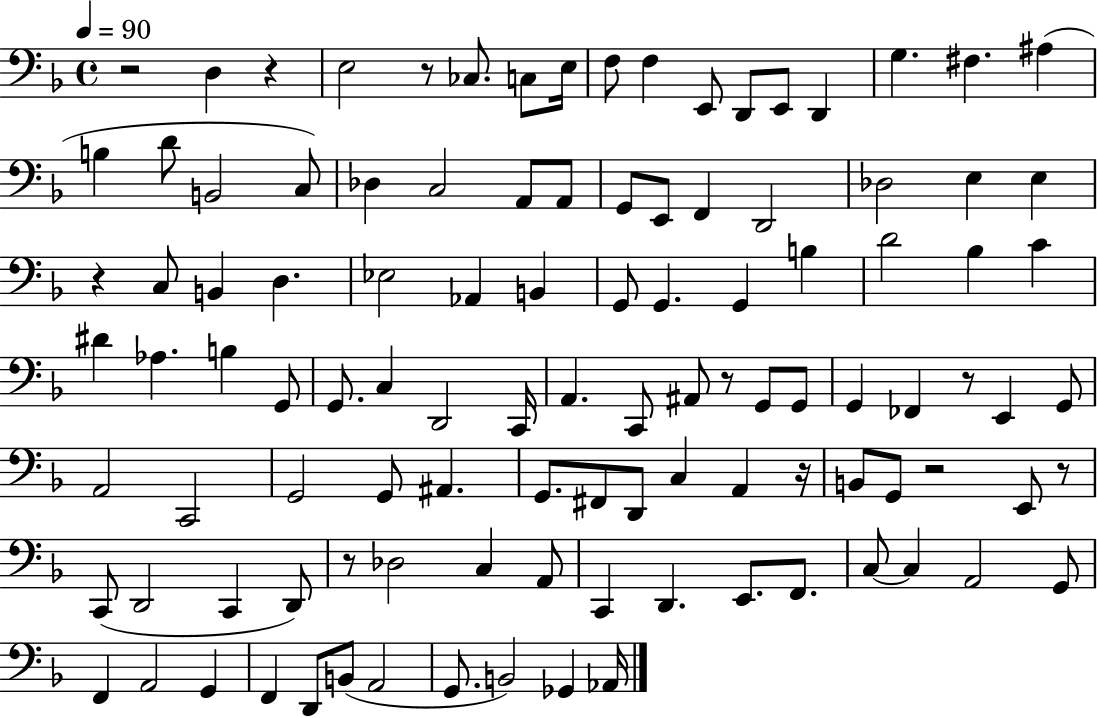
{
  \clef bass
  \time 4/4
  \defaultTimeSignature
  \key f \major
  \tempo 4 = 90
  r2 d4 r4 | e2 r8 ces8. c8 e16 | f8 f4 e,8 d,8 e,8 d,4 | g4. fis4. ais4( | \break b4 d'8 b,2 c8) | des4 c2 a,8 a,8 | g,8 e,8 f,4 d,2 | des2 e4 e4 | \break r4 c8 b,4 d4. | ees2 aes,4 b,4 | g,8 g,4. g,4 b4 | d'2 bes4 c'4 | \break dis'4 aes4. b4 g,8 | g,8. c4 d,2 c,16 | a,4. c,8 ais,8 r8 g,8 g,8 | g,4 fes,4 r8 e,4 g,8 | \break a,2 c,2 | g,2 g,8 ais,4. | g,8. fis,8 d,8 c4 a,4 r16 | b,8 g,8 r2 e,8 r8 | \break c,8( d,2 c,4 d,8) | r8 des2 c4 a,8 | c,4 d,4. e,8. f,8. | c8~ c4 a,2 g,8 | \break f,4 a,2 g,4 | f,4 d,8 b,8( a,2 | g,8. b,2) ges,4 aes,16 | \bar "|."
}